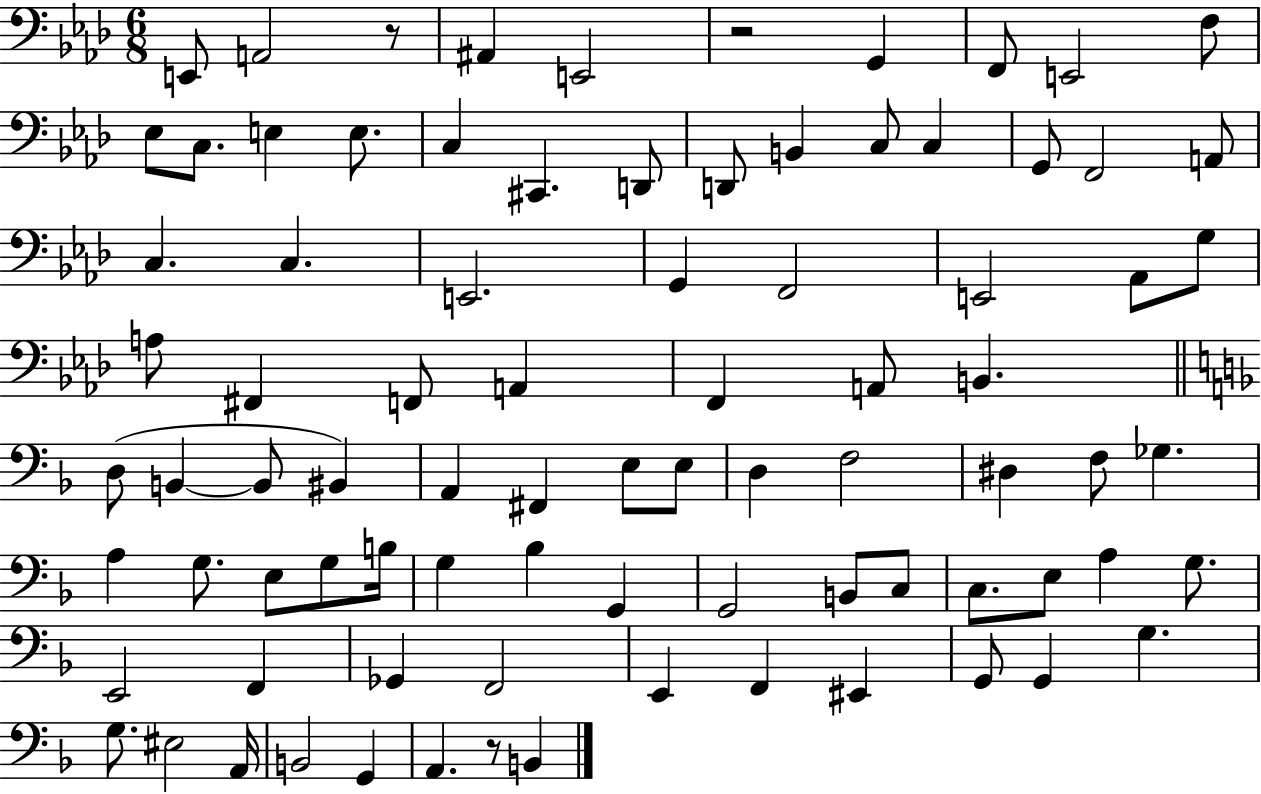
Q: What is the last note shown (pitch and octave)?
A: B2